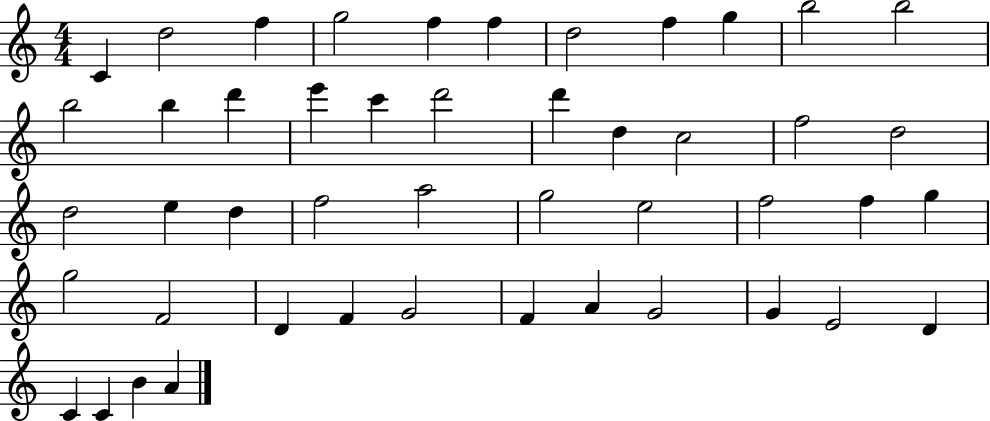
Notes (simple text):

C4/q D5/h F5/q G5/h F5/q F5/q D5/h F5/q G5/q B5/h B5/h B5/h B5/q D6/q E6/q C6/q D6/h D6/q D5/q C5/h F5/h D5/h D5/h E5/q D5/q F5/h A5/h G5/h E5/h F5/h F5/q G5/q G5/h F4/h D4/q F4/q G4/h F4/q A4/q G4/h G4/q E4/h D4/q C4/q C4/q B4/q A4/q